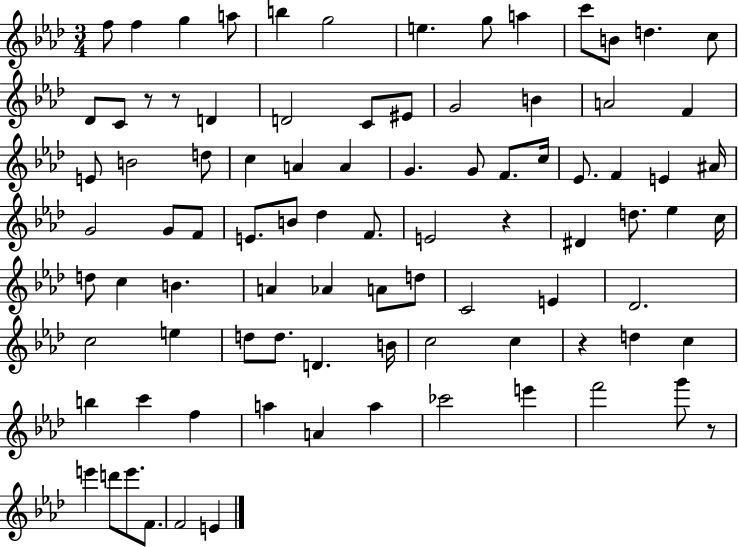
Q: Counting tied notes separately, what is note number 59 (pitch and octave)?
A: Db4